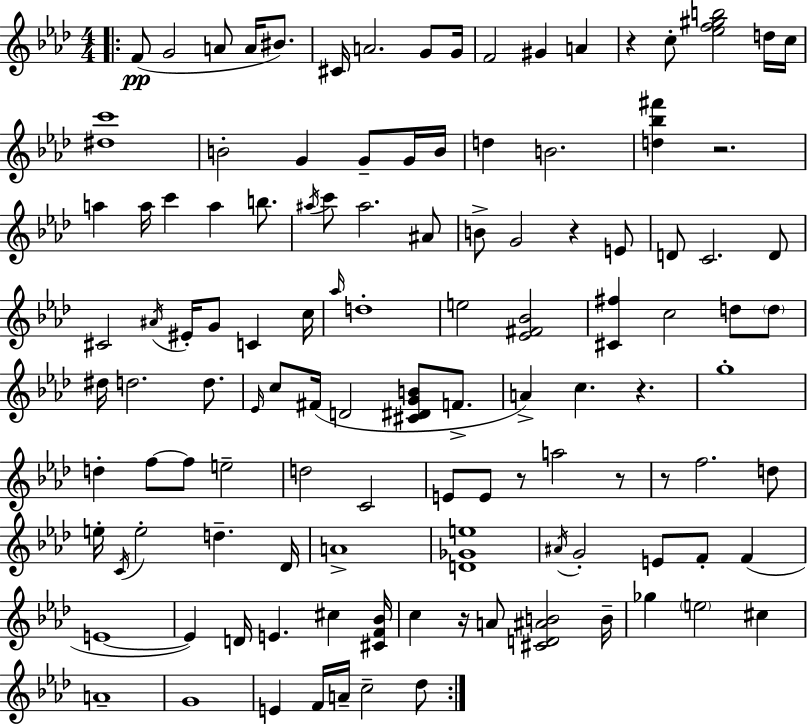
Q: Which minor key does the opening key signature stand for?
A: F minor